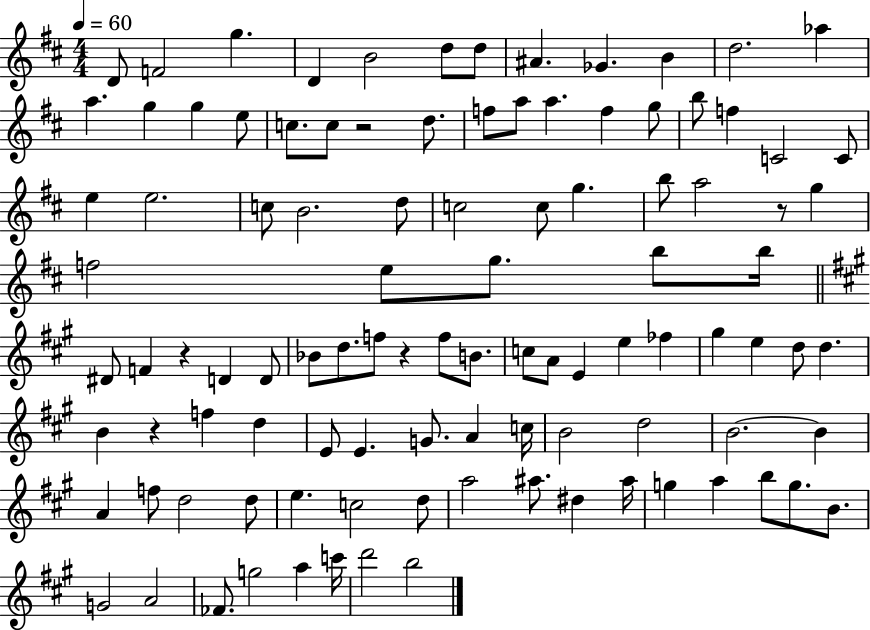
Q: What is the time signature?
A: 4/4